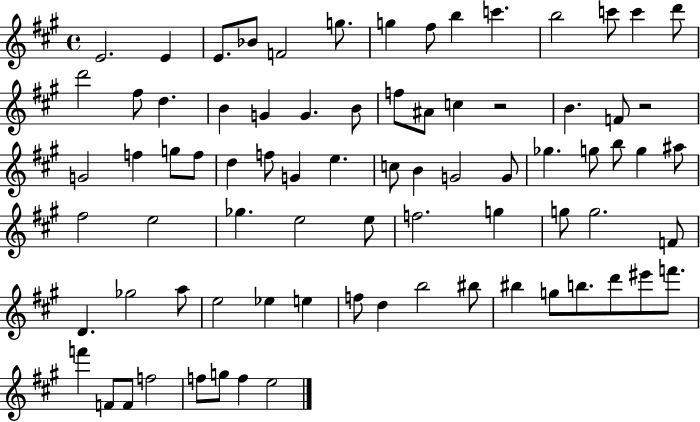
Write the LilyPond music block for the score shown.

{
  \clef treble
  \time 4/4
  \defaultTimeSignature
  \key a \major
  e'2. e'4 | e'8. bes'8 f'2 g''8. | g''4 fis''8 b''4 c'''4. | b''2 c'''8 c'''4 d'''8 | \break d'''2 fis''8 d''4. | b'4 g'4 g'4. b'8 | f''8 ais'8 c''4 r2 | b'4. f'8 r2 | \break g'2 f''4 g''8 f''8 | d''4 f''8 g'4 e''4. | c''8 b'4 g'2 g'8 | ges''4. g''8 b''8 g''4 ais''8 | \break fis''2 e''2 | ges''4. e''2 e''8 | f''2. g''4 | g''8 g''2. f'8 | \break d'4. ges''2 a''8 | e''2 ees''4 e''4 | f''8 d''4 b''2 bis''8 | bis''4 g''8 b''8. d'''8 eis'''8 f'''8. | \break f'''4 f'8 f'8 f''2 | f''8 g''8 f''4 e''2 | \bar "|."
}